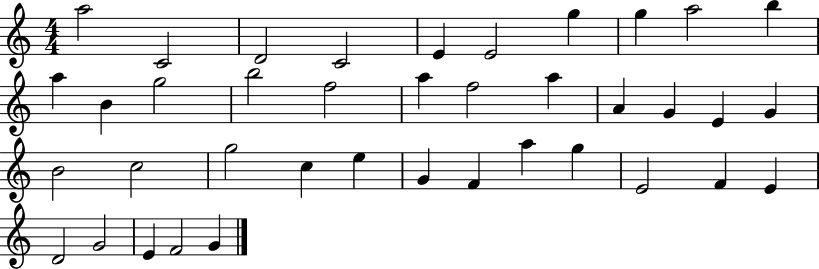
{
  \clef treble
  \numericTimeSignature
  \time 4/4
  \key c \major
  a''2 c'2 | d'2 c'2 | e'4 e'2 g''4 | g''4 a''2 b''4 | \break a''4 b'4 g''2 | b''2 f''2 | a''4 f''2 a''4 | a'4 g'4 e'4 g'4 | \break b'2 c''2 | g''2 c''4 e''4 | g'4 f'4 a''4 g''4 | e'2 f'4 e'4 | \break d'2 g'2 | e'4 f'2 g'4 | \bar "|."
}